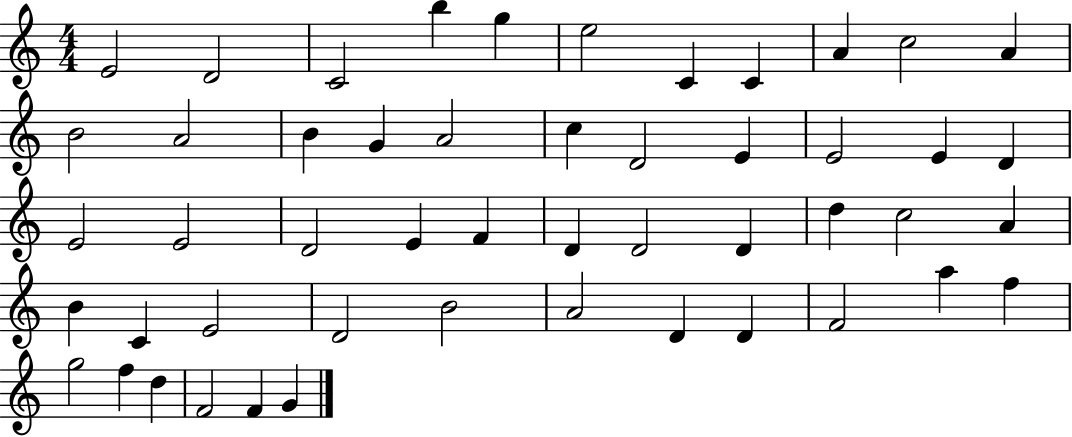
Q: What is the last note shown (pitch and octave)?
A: G4